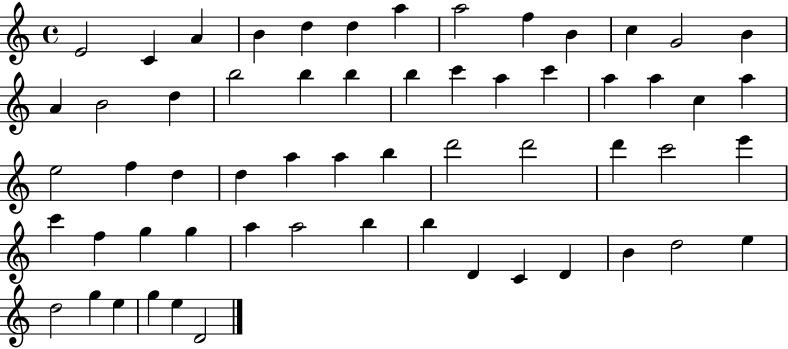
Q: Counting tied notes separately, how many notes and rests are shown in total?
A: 59